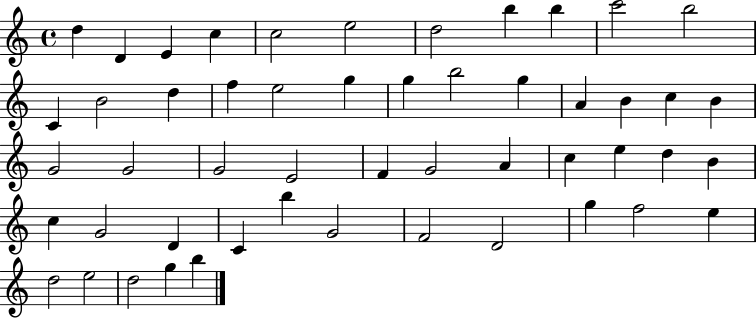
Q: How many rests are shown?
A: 0